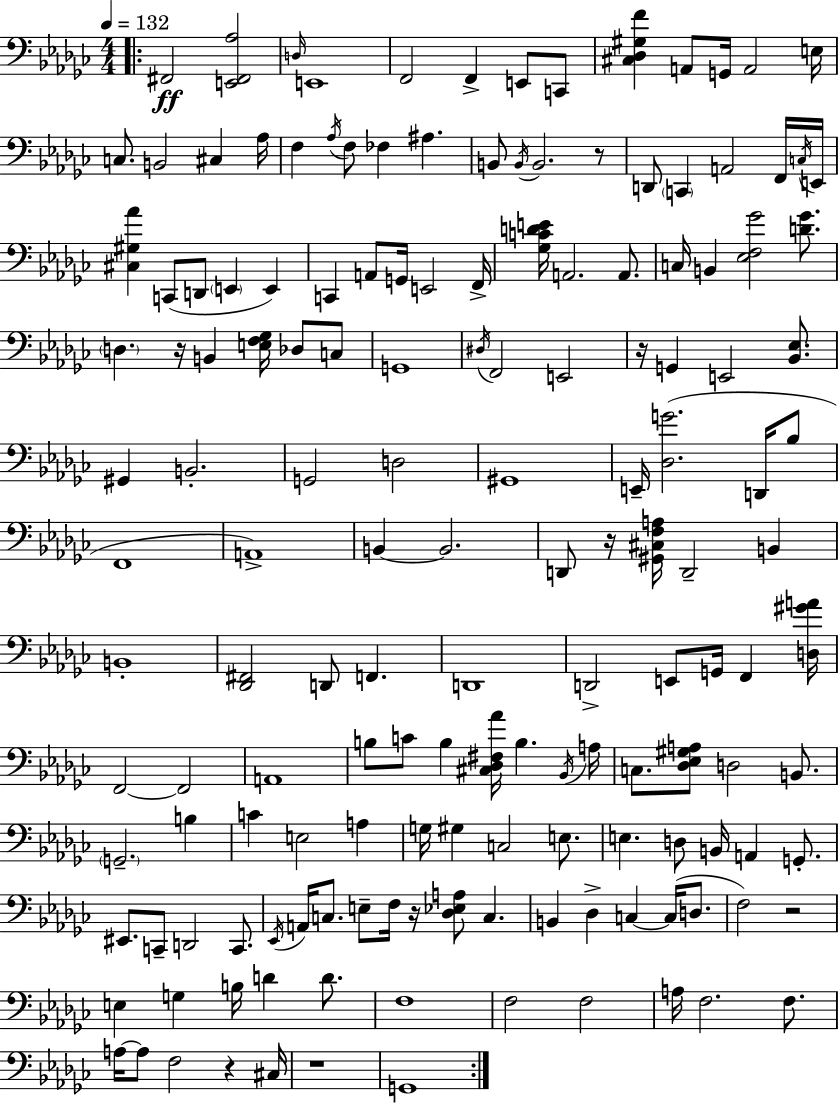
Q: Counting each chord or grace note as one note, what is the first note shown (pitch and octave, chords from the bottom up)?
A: F#2